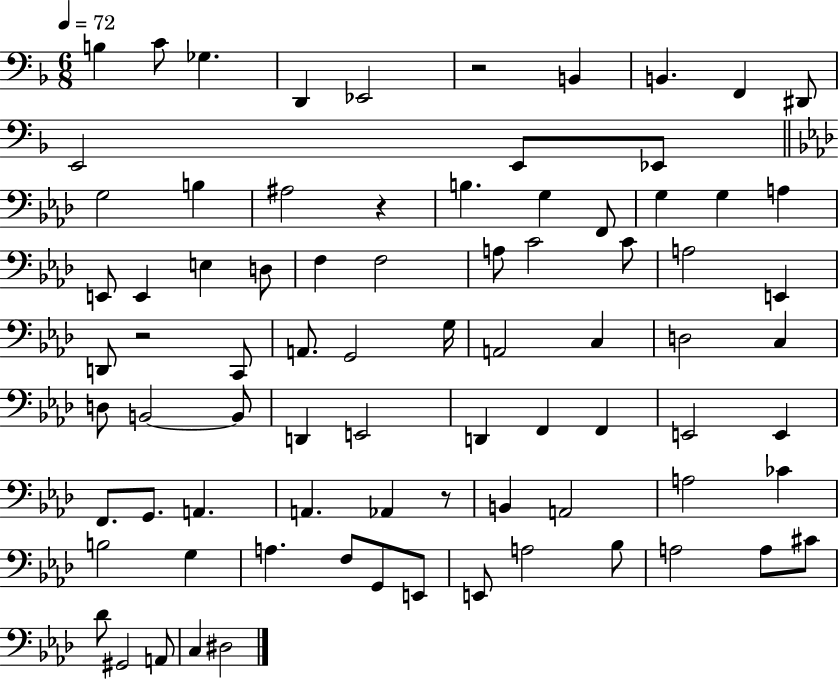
{
  \clef bass
  \numericTimeSignature
  \time 6/8
  \key f \major
  \tempo 4 = 72
  b4 c'8 ges4. | d,4 ees,2 | r2 b,4 | b,4. f,4 dis,8 | \break e,2 e,8 ees,8 | \bar "||" \break \key aes \major g2 b4 | ais2 r4 | b4. g4 f,8 | g4 g4 a4 | \break e,8 e,4 e4 d8 | f4 f2 | a8 c'2 c'8 | a2 e,4 | \break d,8 r2 c,8 | a,8. g,2 g16 | a,2 c4 | d2 c4 | \break d8 b,2~ b,8 | d,4 e,2 | d,4 f,4 f,4 | e,2 e,4 | \break f,8. g,8. a,4. | a,4. aes,4 r8 | b,4 a,2 | a2 ces'4 | \break b2 g4 | a4. f8 g,8 e,8 | e,8 a2 bes8 | a2 a8 cis'8 | \break des'8 gis,2 a,8 | c4 dis2 | \bar "|."
}